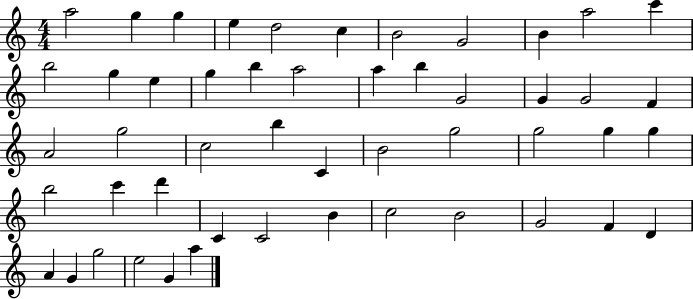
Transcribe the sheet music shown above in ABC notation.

X:1
T:
M:4/4
L:1/8
K:C
a4 g2 g2 | e2 d4 c2 | B4 G4 | B2 a4 c'2 |
b4 g2 e2 | g2 b2 a4 | a2 b2 G4 | G2 G4 F2 |
A4 g4 | c4 b2 C2 | B4 g4 | g4 g2 g2 |
b4 c'2 d'2 | C2 C4 B2 | c4 B4 | G4 F2 D2 |
A2 G2 g4 | e4 G2 a2 |]